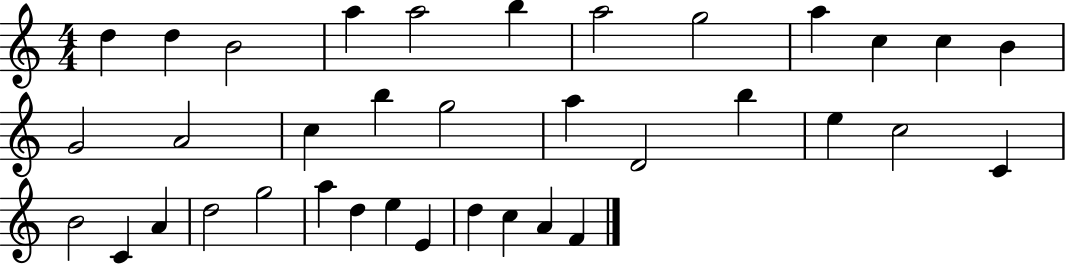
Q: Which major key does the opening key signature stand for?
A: C major